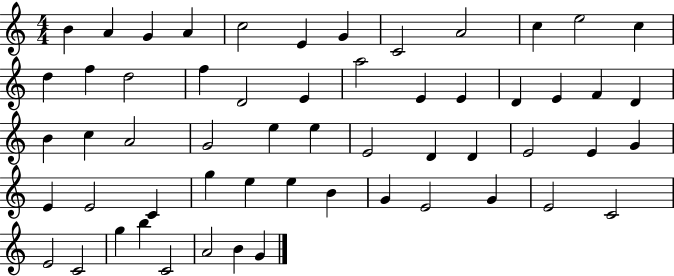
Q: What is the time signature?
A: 4/4